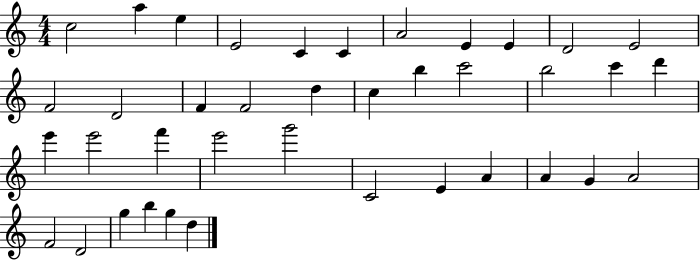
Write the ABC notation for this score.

X:1
T:
M:4/4
L:1/8
K:C
c4 a2 e2 | E4 C2 C2 | A4 E2 E2 | D4 E4 |
F4 D4 | F2 F4 d2 | c2 b2 c'4 | b4 c'2 d'2 |
e'2 e'4 f'2 | e'4 g'4 | C4 E2 A2 | A2 G2 A4 |
F4 D4 | g2 b2 g2 d2 |]